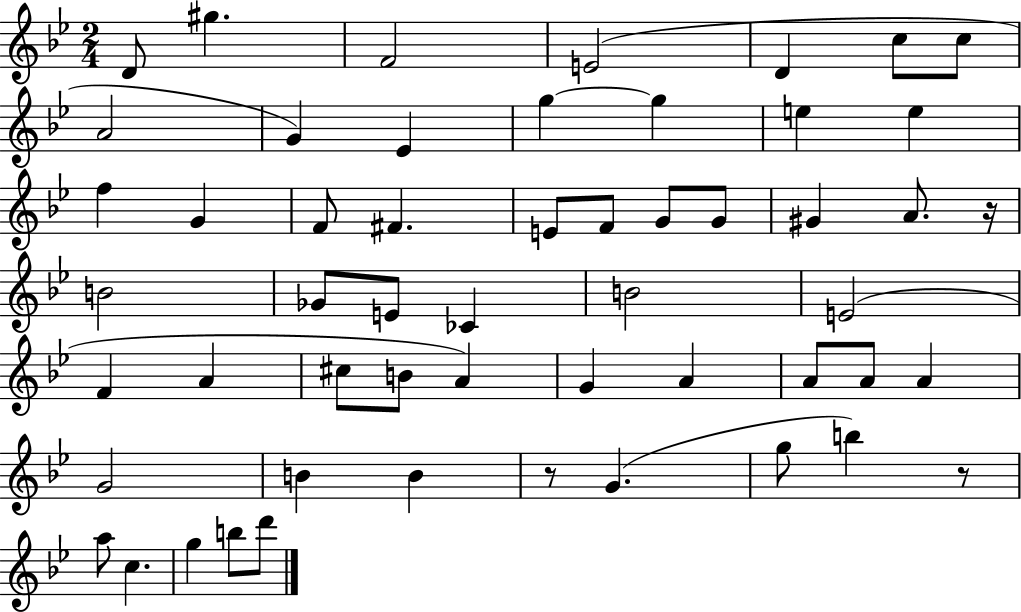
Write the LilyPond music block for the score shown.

{
  \clef treble
  \numericTimeSignature
  \time 2/4
  \key bes \major
  d'8 gis''4. | f'2 | e'2( | d'4 c''8 c''8 | \break a'2 | g'4) ees'4 | g''4~ g''4 | e''4 e''4 | \break f''4 g'4 | f'8 fis'4. | e'8 f'8 g'8 g'8 | gis'4 a'8. r16 | \break b'2 | ges'8 e'8 ces'4 | b'2 | e'2( | \break f'4 a'4 | cis''8 b'8 a'4) | g'4 a'4 | a'8 a'8 a'4 | \break g'2 | b'4 b'4 | r8 g'4.( | g''8 b''4) r8 | \break a''8 c''4. | g''4 b''8 d'''8 | \bar "|."
}